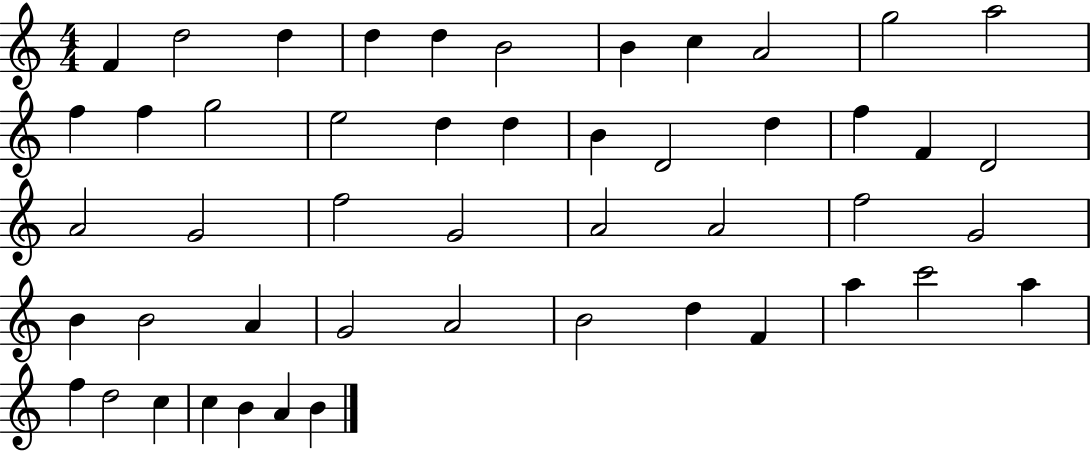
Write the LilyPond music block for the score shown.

{
  \clef treble
  \numericTimeSignature
  \time 4/4
  \key c \major
  f'4 d''2 d''4 | d''4 d''4 b'2 | b'4 c''4 a'2 | g''2 a''2 | \break f''4 f''4 g''2 | e''2 d''4 d''4 | b'4 d'2 d''4 | f''4 f'4 d'2 | \break a'2 g'2 | f''2 g'2 | a'2 a'2 | f''2 g'2 | \break b'4 b'2 a'4 | g'2 a'2 | b'2 d''4 f'4 | a''4 c'''2 a''4 | \break f''4 d''2 c''4 | c''4 b'4 a'4 b'4 | \bar "|."
}